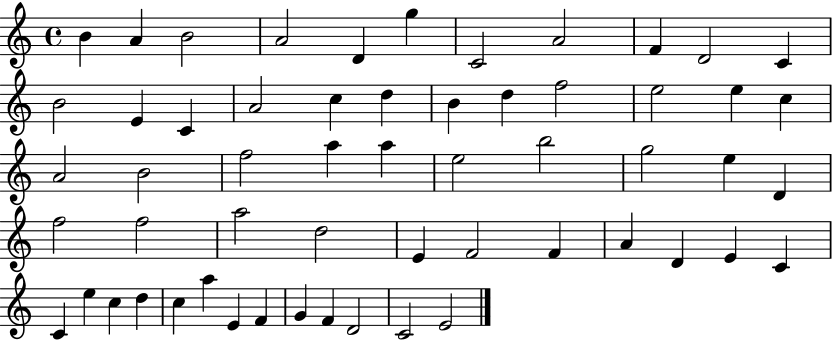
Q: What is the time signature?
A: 4/4